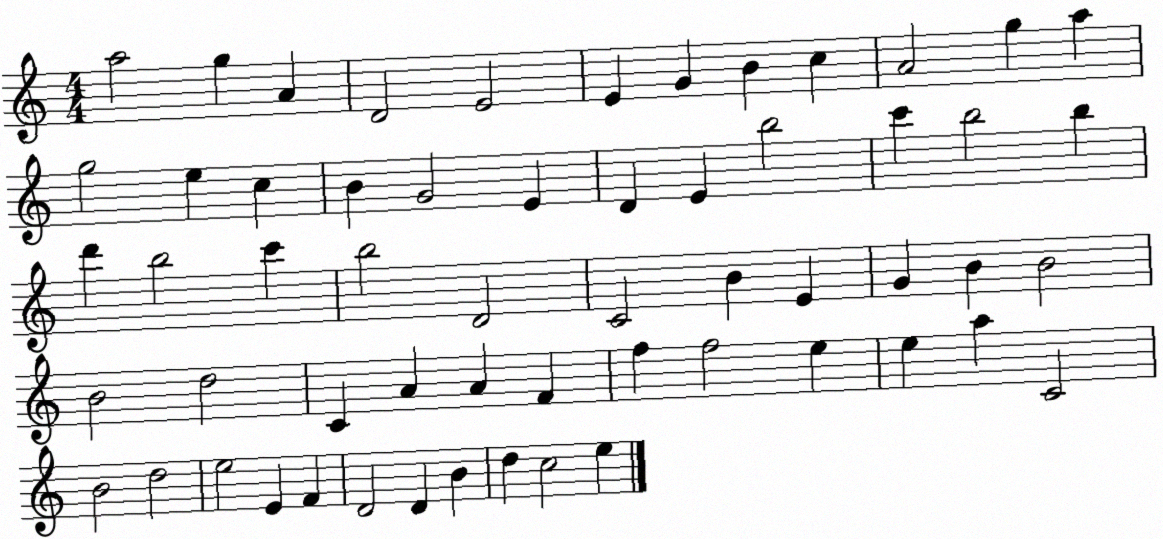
X:1
T:
M:4/4
L:1/8
K:C
a4 g2 A2 | D4 E4 | E2 G2 B2 c2 | A4 g2 a2 |
g4 e2 c2 | B2 G4 E2 | D2 E2 b4 | c'2 b4 b2 |
d'2 b4 c'2 | b4 D4 | C4 B2 E2 | G2 B2 B4 |
B4 d4 | C2 A2 A2 F2 | f2 f4 e2 | e2 a2 C4 |
B4 d4 | e4 E2 F2 | D4 D2 B2 | d2 c4 e2 |]